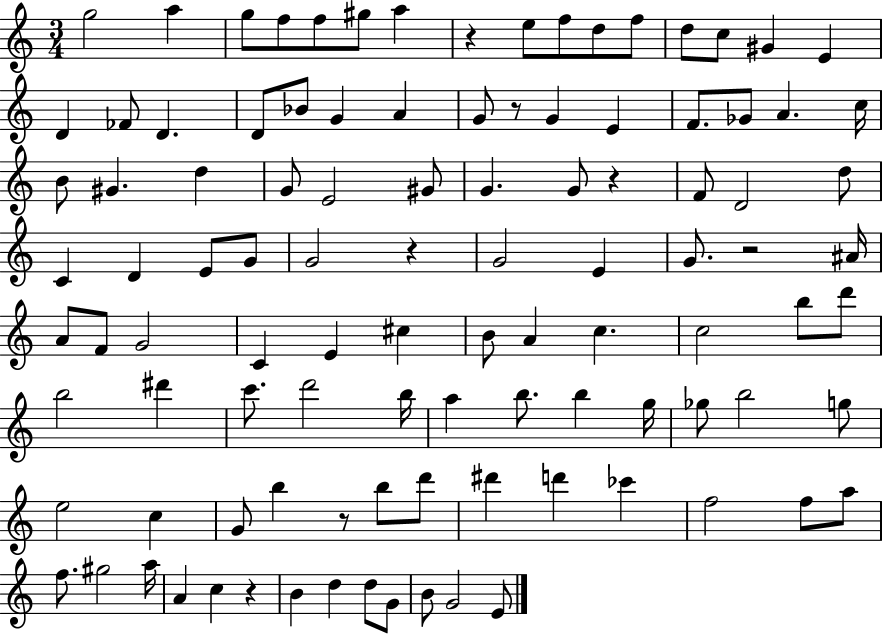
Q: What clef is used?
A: treble